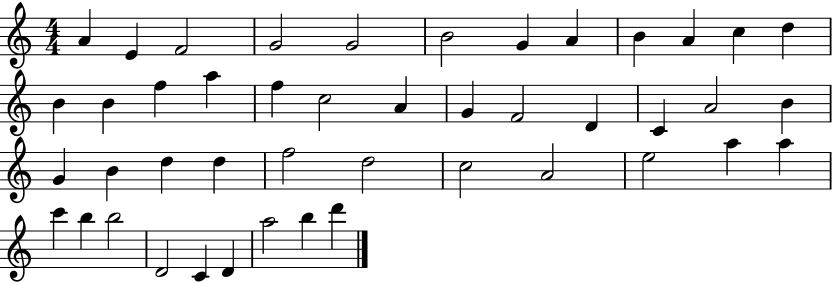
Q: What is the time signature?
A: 4/4